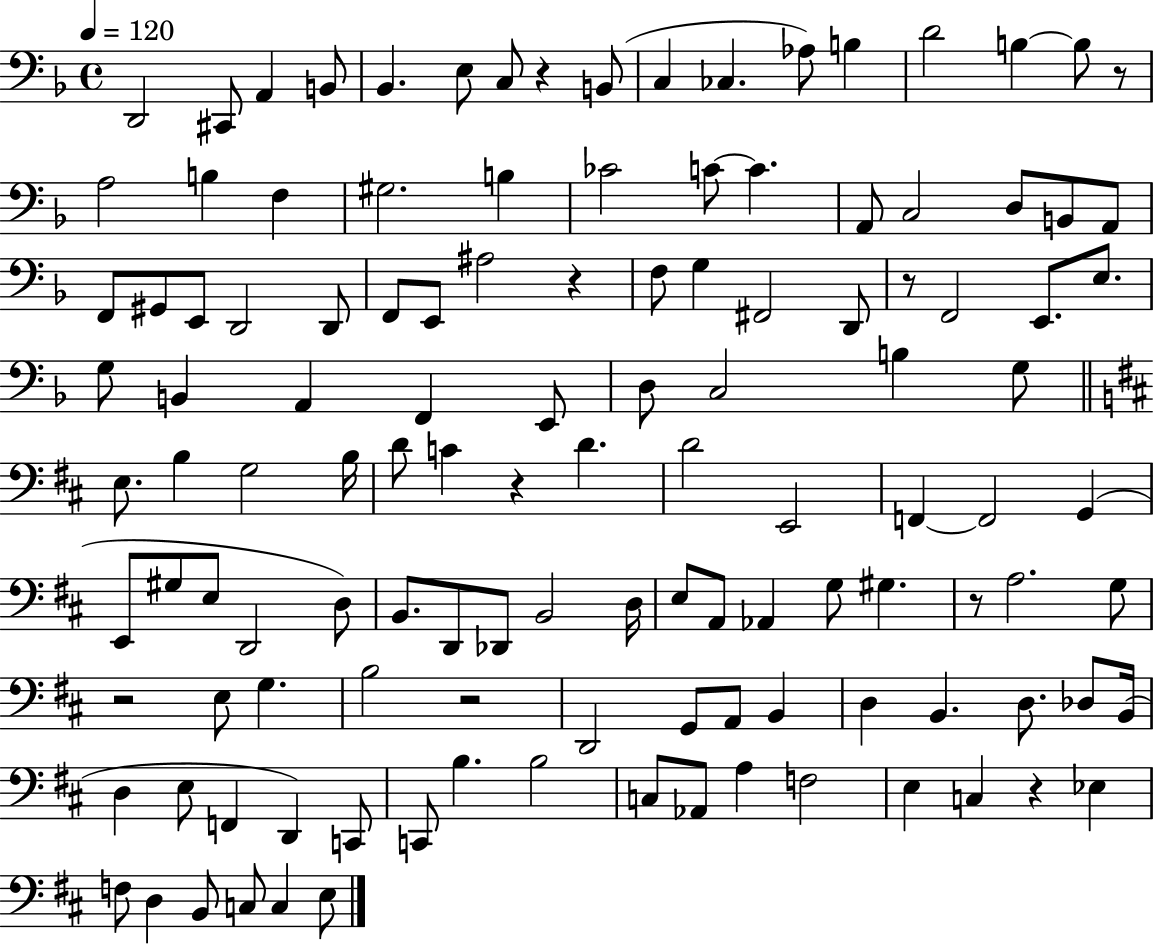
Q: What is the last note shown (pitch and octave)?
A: E3